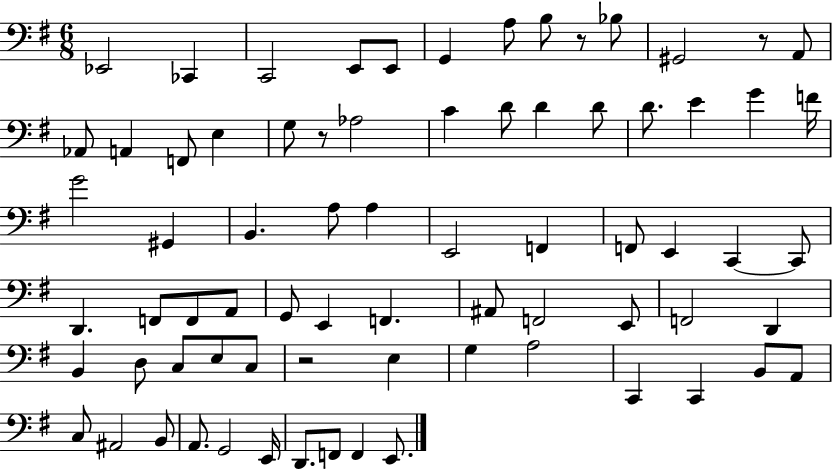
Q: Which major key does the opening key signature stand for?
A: G major